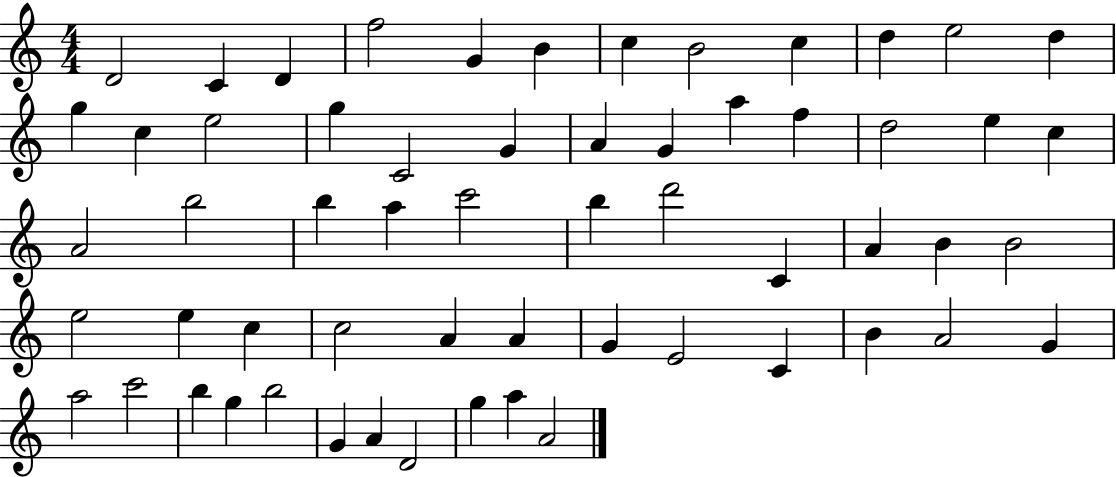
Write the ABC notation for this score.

X:1
T:
M:4/4
L:1/8
K:C
D4 C2 D2 | f4 G2 B2 | c2 B4 c2 | d2 e4 d2 |
g2 c2 e4 | g2 C4 G2 | A2 G2 a2 f2 | d4 e2 c2 |
A4 b4 | b2 a2 c'4 | b2 d'4 C2 | A2 B2 B4 |
e4 e2 c2 | c4 A2 A2 | G2 E4 C2 | B2 A4 G2 |
a4 c'4 | b2 g2 b4 | G2 A2 D4 | g2 a2 A4 |]